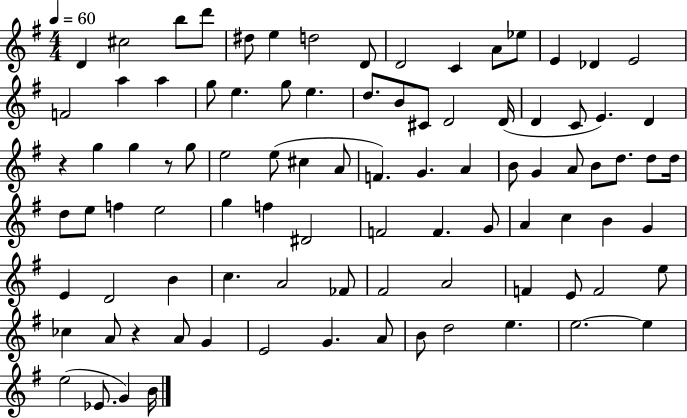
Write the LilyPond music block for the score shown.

{
  \clef treble
  \numericTimeSignature
  \time 4/4
  \key g \major
  \tempo 4 = 60
  d'4 cis''2 b''8 d'''8 | dis''8 e''4 d''2 d'8 | d'2 c'4 a'8 ees''8 | e'4 des'4 e'2 | \break f'2 a''4 a''4 | g''8 e''4. g''8 e''4. | d''8. b'8 cis'8 d'2 d'16( | d'4 c'8 e'4.) d'4 | \break r4 g''4 g''4 r8 g''8 | e''2 e''8( cis''4 a'8 | f'4.) g'4. a'4 | b'8 g'4 a'8 b'8 d''8. d''8 d''16 | \break d''8 e''8 f''4 e''2 | g''4 f''4 dis'2 | f'2 f'4. g'8 | a'4 c''4 b'4 g'4 | \break e'4 d'2 b'4 | c''4. a'2 fes'8 | fis'2 a'2 | f'4 e'8 f'2 e''8 | \break ces''4 a'8 r4 a'8 g'4 | e'2 g'4. a'8 | b'8 d''2 e''4. | e''2.~ e''4 | \break e''2( ees'8. g'4) b'16 | \bar "|."
}